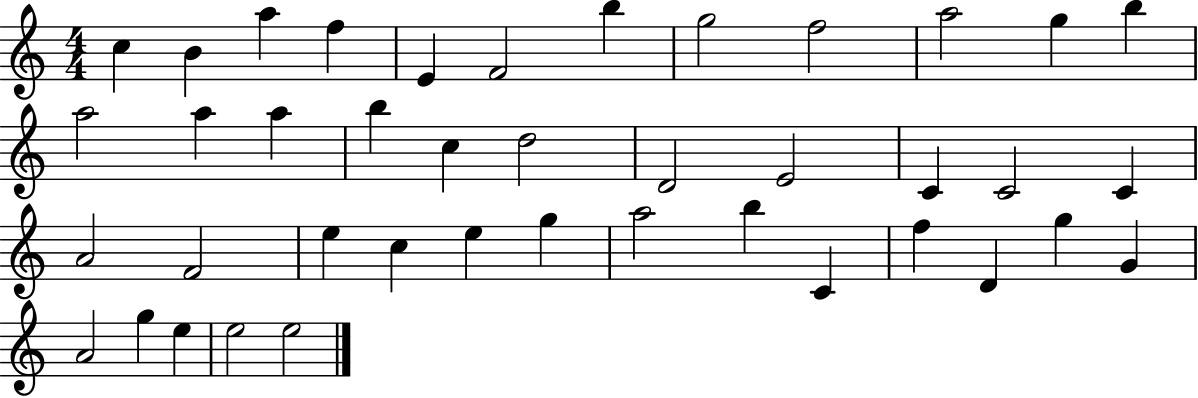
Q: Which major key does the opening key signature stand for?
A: C major